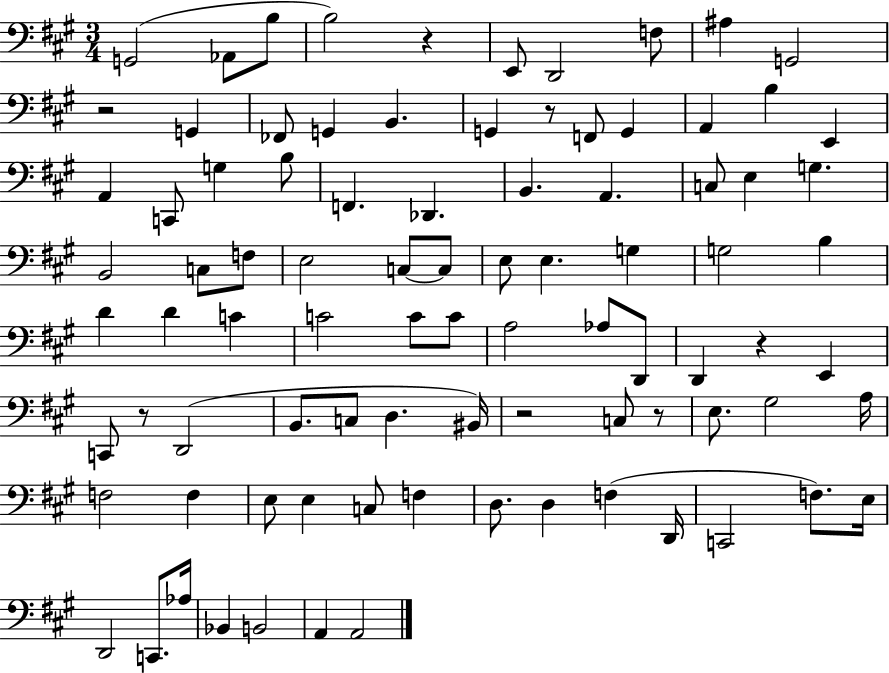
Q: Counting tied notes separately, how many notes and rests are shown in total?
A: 89